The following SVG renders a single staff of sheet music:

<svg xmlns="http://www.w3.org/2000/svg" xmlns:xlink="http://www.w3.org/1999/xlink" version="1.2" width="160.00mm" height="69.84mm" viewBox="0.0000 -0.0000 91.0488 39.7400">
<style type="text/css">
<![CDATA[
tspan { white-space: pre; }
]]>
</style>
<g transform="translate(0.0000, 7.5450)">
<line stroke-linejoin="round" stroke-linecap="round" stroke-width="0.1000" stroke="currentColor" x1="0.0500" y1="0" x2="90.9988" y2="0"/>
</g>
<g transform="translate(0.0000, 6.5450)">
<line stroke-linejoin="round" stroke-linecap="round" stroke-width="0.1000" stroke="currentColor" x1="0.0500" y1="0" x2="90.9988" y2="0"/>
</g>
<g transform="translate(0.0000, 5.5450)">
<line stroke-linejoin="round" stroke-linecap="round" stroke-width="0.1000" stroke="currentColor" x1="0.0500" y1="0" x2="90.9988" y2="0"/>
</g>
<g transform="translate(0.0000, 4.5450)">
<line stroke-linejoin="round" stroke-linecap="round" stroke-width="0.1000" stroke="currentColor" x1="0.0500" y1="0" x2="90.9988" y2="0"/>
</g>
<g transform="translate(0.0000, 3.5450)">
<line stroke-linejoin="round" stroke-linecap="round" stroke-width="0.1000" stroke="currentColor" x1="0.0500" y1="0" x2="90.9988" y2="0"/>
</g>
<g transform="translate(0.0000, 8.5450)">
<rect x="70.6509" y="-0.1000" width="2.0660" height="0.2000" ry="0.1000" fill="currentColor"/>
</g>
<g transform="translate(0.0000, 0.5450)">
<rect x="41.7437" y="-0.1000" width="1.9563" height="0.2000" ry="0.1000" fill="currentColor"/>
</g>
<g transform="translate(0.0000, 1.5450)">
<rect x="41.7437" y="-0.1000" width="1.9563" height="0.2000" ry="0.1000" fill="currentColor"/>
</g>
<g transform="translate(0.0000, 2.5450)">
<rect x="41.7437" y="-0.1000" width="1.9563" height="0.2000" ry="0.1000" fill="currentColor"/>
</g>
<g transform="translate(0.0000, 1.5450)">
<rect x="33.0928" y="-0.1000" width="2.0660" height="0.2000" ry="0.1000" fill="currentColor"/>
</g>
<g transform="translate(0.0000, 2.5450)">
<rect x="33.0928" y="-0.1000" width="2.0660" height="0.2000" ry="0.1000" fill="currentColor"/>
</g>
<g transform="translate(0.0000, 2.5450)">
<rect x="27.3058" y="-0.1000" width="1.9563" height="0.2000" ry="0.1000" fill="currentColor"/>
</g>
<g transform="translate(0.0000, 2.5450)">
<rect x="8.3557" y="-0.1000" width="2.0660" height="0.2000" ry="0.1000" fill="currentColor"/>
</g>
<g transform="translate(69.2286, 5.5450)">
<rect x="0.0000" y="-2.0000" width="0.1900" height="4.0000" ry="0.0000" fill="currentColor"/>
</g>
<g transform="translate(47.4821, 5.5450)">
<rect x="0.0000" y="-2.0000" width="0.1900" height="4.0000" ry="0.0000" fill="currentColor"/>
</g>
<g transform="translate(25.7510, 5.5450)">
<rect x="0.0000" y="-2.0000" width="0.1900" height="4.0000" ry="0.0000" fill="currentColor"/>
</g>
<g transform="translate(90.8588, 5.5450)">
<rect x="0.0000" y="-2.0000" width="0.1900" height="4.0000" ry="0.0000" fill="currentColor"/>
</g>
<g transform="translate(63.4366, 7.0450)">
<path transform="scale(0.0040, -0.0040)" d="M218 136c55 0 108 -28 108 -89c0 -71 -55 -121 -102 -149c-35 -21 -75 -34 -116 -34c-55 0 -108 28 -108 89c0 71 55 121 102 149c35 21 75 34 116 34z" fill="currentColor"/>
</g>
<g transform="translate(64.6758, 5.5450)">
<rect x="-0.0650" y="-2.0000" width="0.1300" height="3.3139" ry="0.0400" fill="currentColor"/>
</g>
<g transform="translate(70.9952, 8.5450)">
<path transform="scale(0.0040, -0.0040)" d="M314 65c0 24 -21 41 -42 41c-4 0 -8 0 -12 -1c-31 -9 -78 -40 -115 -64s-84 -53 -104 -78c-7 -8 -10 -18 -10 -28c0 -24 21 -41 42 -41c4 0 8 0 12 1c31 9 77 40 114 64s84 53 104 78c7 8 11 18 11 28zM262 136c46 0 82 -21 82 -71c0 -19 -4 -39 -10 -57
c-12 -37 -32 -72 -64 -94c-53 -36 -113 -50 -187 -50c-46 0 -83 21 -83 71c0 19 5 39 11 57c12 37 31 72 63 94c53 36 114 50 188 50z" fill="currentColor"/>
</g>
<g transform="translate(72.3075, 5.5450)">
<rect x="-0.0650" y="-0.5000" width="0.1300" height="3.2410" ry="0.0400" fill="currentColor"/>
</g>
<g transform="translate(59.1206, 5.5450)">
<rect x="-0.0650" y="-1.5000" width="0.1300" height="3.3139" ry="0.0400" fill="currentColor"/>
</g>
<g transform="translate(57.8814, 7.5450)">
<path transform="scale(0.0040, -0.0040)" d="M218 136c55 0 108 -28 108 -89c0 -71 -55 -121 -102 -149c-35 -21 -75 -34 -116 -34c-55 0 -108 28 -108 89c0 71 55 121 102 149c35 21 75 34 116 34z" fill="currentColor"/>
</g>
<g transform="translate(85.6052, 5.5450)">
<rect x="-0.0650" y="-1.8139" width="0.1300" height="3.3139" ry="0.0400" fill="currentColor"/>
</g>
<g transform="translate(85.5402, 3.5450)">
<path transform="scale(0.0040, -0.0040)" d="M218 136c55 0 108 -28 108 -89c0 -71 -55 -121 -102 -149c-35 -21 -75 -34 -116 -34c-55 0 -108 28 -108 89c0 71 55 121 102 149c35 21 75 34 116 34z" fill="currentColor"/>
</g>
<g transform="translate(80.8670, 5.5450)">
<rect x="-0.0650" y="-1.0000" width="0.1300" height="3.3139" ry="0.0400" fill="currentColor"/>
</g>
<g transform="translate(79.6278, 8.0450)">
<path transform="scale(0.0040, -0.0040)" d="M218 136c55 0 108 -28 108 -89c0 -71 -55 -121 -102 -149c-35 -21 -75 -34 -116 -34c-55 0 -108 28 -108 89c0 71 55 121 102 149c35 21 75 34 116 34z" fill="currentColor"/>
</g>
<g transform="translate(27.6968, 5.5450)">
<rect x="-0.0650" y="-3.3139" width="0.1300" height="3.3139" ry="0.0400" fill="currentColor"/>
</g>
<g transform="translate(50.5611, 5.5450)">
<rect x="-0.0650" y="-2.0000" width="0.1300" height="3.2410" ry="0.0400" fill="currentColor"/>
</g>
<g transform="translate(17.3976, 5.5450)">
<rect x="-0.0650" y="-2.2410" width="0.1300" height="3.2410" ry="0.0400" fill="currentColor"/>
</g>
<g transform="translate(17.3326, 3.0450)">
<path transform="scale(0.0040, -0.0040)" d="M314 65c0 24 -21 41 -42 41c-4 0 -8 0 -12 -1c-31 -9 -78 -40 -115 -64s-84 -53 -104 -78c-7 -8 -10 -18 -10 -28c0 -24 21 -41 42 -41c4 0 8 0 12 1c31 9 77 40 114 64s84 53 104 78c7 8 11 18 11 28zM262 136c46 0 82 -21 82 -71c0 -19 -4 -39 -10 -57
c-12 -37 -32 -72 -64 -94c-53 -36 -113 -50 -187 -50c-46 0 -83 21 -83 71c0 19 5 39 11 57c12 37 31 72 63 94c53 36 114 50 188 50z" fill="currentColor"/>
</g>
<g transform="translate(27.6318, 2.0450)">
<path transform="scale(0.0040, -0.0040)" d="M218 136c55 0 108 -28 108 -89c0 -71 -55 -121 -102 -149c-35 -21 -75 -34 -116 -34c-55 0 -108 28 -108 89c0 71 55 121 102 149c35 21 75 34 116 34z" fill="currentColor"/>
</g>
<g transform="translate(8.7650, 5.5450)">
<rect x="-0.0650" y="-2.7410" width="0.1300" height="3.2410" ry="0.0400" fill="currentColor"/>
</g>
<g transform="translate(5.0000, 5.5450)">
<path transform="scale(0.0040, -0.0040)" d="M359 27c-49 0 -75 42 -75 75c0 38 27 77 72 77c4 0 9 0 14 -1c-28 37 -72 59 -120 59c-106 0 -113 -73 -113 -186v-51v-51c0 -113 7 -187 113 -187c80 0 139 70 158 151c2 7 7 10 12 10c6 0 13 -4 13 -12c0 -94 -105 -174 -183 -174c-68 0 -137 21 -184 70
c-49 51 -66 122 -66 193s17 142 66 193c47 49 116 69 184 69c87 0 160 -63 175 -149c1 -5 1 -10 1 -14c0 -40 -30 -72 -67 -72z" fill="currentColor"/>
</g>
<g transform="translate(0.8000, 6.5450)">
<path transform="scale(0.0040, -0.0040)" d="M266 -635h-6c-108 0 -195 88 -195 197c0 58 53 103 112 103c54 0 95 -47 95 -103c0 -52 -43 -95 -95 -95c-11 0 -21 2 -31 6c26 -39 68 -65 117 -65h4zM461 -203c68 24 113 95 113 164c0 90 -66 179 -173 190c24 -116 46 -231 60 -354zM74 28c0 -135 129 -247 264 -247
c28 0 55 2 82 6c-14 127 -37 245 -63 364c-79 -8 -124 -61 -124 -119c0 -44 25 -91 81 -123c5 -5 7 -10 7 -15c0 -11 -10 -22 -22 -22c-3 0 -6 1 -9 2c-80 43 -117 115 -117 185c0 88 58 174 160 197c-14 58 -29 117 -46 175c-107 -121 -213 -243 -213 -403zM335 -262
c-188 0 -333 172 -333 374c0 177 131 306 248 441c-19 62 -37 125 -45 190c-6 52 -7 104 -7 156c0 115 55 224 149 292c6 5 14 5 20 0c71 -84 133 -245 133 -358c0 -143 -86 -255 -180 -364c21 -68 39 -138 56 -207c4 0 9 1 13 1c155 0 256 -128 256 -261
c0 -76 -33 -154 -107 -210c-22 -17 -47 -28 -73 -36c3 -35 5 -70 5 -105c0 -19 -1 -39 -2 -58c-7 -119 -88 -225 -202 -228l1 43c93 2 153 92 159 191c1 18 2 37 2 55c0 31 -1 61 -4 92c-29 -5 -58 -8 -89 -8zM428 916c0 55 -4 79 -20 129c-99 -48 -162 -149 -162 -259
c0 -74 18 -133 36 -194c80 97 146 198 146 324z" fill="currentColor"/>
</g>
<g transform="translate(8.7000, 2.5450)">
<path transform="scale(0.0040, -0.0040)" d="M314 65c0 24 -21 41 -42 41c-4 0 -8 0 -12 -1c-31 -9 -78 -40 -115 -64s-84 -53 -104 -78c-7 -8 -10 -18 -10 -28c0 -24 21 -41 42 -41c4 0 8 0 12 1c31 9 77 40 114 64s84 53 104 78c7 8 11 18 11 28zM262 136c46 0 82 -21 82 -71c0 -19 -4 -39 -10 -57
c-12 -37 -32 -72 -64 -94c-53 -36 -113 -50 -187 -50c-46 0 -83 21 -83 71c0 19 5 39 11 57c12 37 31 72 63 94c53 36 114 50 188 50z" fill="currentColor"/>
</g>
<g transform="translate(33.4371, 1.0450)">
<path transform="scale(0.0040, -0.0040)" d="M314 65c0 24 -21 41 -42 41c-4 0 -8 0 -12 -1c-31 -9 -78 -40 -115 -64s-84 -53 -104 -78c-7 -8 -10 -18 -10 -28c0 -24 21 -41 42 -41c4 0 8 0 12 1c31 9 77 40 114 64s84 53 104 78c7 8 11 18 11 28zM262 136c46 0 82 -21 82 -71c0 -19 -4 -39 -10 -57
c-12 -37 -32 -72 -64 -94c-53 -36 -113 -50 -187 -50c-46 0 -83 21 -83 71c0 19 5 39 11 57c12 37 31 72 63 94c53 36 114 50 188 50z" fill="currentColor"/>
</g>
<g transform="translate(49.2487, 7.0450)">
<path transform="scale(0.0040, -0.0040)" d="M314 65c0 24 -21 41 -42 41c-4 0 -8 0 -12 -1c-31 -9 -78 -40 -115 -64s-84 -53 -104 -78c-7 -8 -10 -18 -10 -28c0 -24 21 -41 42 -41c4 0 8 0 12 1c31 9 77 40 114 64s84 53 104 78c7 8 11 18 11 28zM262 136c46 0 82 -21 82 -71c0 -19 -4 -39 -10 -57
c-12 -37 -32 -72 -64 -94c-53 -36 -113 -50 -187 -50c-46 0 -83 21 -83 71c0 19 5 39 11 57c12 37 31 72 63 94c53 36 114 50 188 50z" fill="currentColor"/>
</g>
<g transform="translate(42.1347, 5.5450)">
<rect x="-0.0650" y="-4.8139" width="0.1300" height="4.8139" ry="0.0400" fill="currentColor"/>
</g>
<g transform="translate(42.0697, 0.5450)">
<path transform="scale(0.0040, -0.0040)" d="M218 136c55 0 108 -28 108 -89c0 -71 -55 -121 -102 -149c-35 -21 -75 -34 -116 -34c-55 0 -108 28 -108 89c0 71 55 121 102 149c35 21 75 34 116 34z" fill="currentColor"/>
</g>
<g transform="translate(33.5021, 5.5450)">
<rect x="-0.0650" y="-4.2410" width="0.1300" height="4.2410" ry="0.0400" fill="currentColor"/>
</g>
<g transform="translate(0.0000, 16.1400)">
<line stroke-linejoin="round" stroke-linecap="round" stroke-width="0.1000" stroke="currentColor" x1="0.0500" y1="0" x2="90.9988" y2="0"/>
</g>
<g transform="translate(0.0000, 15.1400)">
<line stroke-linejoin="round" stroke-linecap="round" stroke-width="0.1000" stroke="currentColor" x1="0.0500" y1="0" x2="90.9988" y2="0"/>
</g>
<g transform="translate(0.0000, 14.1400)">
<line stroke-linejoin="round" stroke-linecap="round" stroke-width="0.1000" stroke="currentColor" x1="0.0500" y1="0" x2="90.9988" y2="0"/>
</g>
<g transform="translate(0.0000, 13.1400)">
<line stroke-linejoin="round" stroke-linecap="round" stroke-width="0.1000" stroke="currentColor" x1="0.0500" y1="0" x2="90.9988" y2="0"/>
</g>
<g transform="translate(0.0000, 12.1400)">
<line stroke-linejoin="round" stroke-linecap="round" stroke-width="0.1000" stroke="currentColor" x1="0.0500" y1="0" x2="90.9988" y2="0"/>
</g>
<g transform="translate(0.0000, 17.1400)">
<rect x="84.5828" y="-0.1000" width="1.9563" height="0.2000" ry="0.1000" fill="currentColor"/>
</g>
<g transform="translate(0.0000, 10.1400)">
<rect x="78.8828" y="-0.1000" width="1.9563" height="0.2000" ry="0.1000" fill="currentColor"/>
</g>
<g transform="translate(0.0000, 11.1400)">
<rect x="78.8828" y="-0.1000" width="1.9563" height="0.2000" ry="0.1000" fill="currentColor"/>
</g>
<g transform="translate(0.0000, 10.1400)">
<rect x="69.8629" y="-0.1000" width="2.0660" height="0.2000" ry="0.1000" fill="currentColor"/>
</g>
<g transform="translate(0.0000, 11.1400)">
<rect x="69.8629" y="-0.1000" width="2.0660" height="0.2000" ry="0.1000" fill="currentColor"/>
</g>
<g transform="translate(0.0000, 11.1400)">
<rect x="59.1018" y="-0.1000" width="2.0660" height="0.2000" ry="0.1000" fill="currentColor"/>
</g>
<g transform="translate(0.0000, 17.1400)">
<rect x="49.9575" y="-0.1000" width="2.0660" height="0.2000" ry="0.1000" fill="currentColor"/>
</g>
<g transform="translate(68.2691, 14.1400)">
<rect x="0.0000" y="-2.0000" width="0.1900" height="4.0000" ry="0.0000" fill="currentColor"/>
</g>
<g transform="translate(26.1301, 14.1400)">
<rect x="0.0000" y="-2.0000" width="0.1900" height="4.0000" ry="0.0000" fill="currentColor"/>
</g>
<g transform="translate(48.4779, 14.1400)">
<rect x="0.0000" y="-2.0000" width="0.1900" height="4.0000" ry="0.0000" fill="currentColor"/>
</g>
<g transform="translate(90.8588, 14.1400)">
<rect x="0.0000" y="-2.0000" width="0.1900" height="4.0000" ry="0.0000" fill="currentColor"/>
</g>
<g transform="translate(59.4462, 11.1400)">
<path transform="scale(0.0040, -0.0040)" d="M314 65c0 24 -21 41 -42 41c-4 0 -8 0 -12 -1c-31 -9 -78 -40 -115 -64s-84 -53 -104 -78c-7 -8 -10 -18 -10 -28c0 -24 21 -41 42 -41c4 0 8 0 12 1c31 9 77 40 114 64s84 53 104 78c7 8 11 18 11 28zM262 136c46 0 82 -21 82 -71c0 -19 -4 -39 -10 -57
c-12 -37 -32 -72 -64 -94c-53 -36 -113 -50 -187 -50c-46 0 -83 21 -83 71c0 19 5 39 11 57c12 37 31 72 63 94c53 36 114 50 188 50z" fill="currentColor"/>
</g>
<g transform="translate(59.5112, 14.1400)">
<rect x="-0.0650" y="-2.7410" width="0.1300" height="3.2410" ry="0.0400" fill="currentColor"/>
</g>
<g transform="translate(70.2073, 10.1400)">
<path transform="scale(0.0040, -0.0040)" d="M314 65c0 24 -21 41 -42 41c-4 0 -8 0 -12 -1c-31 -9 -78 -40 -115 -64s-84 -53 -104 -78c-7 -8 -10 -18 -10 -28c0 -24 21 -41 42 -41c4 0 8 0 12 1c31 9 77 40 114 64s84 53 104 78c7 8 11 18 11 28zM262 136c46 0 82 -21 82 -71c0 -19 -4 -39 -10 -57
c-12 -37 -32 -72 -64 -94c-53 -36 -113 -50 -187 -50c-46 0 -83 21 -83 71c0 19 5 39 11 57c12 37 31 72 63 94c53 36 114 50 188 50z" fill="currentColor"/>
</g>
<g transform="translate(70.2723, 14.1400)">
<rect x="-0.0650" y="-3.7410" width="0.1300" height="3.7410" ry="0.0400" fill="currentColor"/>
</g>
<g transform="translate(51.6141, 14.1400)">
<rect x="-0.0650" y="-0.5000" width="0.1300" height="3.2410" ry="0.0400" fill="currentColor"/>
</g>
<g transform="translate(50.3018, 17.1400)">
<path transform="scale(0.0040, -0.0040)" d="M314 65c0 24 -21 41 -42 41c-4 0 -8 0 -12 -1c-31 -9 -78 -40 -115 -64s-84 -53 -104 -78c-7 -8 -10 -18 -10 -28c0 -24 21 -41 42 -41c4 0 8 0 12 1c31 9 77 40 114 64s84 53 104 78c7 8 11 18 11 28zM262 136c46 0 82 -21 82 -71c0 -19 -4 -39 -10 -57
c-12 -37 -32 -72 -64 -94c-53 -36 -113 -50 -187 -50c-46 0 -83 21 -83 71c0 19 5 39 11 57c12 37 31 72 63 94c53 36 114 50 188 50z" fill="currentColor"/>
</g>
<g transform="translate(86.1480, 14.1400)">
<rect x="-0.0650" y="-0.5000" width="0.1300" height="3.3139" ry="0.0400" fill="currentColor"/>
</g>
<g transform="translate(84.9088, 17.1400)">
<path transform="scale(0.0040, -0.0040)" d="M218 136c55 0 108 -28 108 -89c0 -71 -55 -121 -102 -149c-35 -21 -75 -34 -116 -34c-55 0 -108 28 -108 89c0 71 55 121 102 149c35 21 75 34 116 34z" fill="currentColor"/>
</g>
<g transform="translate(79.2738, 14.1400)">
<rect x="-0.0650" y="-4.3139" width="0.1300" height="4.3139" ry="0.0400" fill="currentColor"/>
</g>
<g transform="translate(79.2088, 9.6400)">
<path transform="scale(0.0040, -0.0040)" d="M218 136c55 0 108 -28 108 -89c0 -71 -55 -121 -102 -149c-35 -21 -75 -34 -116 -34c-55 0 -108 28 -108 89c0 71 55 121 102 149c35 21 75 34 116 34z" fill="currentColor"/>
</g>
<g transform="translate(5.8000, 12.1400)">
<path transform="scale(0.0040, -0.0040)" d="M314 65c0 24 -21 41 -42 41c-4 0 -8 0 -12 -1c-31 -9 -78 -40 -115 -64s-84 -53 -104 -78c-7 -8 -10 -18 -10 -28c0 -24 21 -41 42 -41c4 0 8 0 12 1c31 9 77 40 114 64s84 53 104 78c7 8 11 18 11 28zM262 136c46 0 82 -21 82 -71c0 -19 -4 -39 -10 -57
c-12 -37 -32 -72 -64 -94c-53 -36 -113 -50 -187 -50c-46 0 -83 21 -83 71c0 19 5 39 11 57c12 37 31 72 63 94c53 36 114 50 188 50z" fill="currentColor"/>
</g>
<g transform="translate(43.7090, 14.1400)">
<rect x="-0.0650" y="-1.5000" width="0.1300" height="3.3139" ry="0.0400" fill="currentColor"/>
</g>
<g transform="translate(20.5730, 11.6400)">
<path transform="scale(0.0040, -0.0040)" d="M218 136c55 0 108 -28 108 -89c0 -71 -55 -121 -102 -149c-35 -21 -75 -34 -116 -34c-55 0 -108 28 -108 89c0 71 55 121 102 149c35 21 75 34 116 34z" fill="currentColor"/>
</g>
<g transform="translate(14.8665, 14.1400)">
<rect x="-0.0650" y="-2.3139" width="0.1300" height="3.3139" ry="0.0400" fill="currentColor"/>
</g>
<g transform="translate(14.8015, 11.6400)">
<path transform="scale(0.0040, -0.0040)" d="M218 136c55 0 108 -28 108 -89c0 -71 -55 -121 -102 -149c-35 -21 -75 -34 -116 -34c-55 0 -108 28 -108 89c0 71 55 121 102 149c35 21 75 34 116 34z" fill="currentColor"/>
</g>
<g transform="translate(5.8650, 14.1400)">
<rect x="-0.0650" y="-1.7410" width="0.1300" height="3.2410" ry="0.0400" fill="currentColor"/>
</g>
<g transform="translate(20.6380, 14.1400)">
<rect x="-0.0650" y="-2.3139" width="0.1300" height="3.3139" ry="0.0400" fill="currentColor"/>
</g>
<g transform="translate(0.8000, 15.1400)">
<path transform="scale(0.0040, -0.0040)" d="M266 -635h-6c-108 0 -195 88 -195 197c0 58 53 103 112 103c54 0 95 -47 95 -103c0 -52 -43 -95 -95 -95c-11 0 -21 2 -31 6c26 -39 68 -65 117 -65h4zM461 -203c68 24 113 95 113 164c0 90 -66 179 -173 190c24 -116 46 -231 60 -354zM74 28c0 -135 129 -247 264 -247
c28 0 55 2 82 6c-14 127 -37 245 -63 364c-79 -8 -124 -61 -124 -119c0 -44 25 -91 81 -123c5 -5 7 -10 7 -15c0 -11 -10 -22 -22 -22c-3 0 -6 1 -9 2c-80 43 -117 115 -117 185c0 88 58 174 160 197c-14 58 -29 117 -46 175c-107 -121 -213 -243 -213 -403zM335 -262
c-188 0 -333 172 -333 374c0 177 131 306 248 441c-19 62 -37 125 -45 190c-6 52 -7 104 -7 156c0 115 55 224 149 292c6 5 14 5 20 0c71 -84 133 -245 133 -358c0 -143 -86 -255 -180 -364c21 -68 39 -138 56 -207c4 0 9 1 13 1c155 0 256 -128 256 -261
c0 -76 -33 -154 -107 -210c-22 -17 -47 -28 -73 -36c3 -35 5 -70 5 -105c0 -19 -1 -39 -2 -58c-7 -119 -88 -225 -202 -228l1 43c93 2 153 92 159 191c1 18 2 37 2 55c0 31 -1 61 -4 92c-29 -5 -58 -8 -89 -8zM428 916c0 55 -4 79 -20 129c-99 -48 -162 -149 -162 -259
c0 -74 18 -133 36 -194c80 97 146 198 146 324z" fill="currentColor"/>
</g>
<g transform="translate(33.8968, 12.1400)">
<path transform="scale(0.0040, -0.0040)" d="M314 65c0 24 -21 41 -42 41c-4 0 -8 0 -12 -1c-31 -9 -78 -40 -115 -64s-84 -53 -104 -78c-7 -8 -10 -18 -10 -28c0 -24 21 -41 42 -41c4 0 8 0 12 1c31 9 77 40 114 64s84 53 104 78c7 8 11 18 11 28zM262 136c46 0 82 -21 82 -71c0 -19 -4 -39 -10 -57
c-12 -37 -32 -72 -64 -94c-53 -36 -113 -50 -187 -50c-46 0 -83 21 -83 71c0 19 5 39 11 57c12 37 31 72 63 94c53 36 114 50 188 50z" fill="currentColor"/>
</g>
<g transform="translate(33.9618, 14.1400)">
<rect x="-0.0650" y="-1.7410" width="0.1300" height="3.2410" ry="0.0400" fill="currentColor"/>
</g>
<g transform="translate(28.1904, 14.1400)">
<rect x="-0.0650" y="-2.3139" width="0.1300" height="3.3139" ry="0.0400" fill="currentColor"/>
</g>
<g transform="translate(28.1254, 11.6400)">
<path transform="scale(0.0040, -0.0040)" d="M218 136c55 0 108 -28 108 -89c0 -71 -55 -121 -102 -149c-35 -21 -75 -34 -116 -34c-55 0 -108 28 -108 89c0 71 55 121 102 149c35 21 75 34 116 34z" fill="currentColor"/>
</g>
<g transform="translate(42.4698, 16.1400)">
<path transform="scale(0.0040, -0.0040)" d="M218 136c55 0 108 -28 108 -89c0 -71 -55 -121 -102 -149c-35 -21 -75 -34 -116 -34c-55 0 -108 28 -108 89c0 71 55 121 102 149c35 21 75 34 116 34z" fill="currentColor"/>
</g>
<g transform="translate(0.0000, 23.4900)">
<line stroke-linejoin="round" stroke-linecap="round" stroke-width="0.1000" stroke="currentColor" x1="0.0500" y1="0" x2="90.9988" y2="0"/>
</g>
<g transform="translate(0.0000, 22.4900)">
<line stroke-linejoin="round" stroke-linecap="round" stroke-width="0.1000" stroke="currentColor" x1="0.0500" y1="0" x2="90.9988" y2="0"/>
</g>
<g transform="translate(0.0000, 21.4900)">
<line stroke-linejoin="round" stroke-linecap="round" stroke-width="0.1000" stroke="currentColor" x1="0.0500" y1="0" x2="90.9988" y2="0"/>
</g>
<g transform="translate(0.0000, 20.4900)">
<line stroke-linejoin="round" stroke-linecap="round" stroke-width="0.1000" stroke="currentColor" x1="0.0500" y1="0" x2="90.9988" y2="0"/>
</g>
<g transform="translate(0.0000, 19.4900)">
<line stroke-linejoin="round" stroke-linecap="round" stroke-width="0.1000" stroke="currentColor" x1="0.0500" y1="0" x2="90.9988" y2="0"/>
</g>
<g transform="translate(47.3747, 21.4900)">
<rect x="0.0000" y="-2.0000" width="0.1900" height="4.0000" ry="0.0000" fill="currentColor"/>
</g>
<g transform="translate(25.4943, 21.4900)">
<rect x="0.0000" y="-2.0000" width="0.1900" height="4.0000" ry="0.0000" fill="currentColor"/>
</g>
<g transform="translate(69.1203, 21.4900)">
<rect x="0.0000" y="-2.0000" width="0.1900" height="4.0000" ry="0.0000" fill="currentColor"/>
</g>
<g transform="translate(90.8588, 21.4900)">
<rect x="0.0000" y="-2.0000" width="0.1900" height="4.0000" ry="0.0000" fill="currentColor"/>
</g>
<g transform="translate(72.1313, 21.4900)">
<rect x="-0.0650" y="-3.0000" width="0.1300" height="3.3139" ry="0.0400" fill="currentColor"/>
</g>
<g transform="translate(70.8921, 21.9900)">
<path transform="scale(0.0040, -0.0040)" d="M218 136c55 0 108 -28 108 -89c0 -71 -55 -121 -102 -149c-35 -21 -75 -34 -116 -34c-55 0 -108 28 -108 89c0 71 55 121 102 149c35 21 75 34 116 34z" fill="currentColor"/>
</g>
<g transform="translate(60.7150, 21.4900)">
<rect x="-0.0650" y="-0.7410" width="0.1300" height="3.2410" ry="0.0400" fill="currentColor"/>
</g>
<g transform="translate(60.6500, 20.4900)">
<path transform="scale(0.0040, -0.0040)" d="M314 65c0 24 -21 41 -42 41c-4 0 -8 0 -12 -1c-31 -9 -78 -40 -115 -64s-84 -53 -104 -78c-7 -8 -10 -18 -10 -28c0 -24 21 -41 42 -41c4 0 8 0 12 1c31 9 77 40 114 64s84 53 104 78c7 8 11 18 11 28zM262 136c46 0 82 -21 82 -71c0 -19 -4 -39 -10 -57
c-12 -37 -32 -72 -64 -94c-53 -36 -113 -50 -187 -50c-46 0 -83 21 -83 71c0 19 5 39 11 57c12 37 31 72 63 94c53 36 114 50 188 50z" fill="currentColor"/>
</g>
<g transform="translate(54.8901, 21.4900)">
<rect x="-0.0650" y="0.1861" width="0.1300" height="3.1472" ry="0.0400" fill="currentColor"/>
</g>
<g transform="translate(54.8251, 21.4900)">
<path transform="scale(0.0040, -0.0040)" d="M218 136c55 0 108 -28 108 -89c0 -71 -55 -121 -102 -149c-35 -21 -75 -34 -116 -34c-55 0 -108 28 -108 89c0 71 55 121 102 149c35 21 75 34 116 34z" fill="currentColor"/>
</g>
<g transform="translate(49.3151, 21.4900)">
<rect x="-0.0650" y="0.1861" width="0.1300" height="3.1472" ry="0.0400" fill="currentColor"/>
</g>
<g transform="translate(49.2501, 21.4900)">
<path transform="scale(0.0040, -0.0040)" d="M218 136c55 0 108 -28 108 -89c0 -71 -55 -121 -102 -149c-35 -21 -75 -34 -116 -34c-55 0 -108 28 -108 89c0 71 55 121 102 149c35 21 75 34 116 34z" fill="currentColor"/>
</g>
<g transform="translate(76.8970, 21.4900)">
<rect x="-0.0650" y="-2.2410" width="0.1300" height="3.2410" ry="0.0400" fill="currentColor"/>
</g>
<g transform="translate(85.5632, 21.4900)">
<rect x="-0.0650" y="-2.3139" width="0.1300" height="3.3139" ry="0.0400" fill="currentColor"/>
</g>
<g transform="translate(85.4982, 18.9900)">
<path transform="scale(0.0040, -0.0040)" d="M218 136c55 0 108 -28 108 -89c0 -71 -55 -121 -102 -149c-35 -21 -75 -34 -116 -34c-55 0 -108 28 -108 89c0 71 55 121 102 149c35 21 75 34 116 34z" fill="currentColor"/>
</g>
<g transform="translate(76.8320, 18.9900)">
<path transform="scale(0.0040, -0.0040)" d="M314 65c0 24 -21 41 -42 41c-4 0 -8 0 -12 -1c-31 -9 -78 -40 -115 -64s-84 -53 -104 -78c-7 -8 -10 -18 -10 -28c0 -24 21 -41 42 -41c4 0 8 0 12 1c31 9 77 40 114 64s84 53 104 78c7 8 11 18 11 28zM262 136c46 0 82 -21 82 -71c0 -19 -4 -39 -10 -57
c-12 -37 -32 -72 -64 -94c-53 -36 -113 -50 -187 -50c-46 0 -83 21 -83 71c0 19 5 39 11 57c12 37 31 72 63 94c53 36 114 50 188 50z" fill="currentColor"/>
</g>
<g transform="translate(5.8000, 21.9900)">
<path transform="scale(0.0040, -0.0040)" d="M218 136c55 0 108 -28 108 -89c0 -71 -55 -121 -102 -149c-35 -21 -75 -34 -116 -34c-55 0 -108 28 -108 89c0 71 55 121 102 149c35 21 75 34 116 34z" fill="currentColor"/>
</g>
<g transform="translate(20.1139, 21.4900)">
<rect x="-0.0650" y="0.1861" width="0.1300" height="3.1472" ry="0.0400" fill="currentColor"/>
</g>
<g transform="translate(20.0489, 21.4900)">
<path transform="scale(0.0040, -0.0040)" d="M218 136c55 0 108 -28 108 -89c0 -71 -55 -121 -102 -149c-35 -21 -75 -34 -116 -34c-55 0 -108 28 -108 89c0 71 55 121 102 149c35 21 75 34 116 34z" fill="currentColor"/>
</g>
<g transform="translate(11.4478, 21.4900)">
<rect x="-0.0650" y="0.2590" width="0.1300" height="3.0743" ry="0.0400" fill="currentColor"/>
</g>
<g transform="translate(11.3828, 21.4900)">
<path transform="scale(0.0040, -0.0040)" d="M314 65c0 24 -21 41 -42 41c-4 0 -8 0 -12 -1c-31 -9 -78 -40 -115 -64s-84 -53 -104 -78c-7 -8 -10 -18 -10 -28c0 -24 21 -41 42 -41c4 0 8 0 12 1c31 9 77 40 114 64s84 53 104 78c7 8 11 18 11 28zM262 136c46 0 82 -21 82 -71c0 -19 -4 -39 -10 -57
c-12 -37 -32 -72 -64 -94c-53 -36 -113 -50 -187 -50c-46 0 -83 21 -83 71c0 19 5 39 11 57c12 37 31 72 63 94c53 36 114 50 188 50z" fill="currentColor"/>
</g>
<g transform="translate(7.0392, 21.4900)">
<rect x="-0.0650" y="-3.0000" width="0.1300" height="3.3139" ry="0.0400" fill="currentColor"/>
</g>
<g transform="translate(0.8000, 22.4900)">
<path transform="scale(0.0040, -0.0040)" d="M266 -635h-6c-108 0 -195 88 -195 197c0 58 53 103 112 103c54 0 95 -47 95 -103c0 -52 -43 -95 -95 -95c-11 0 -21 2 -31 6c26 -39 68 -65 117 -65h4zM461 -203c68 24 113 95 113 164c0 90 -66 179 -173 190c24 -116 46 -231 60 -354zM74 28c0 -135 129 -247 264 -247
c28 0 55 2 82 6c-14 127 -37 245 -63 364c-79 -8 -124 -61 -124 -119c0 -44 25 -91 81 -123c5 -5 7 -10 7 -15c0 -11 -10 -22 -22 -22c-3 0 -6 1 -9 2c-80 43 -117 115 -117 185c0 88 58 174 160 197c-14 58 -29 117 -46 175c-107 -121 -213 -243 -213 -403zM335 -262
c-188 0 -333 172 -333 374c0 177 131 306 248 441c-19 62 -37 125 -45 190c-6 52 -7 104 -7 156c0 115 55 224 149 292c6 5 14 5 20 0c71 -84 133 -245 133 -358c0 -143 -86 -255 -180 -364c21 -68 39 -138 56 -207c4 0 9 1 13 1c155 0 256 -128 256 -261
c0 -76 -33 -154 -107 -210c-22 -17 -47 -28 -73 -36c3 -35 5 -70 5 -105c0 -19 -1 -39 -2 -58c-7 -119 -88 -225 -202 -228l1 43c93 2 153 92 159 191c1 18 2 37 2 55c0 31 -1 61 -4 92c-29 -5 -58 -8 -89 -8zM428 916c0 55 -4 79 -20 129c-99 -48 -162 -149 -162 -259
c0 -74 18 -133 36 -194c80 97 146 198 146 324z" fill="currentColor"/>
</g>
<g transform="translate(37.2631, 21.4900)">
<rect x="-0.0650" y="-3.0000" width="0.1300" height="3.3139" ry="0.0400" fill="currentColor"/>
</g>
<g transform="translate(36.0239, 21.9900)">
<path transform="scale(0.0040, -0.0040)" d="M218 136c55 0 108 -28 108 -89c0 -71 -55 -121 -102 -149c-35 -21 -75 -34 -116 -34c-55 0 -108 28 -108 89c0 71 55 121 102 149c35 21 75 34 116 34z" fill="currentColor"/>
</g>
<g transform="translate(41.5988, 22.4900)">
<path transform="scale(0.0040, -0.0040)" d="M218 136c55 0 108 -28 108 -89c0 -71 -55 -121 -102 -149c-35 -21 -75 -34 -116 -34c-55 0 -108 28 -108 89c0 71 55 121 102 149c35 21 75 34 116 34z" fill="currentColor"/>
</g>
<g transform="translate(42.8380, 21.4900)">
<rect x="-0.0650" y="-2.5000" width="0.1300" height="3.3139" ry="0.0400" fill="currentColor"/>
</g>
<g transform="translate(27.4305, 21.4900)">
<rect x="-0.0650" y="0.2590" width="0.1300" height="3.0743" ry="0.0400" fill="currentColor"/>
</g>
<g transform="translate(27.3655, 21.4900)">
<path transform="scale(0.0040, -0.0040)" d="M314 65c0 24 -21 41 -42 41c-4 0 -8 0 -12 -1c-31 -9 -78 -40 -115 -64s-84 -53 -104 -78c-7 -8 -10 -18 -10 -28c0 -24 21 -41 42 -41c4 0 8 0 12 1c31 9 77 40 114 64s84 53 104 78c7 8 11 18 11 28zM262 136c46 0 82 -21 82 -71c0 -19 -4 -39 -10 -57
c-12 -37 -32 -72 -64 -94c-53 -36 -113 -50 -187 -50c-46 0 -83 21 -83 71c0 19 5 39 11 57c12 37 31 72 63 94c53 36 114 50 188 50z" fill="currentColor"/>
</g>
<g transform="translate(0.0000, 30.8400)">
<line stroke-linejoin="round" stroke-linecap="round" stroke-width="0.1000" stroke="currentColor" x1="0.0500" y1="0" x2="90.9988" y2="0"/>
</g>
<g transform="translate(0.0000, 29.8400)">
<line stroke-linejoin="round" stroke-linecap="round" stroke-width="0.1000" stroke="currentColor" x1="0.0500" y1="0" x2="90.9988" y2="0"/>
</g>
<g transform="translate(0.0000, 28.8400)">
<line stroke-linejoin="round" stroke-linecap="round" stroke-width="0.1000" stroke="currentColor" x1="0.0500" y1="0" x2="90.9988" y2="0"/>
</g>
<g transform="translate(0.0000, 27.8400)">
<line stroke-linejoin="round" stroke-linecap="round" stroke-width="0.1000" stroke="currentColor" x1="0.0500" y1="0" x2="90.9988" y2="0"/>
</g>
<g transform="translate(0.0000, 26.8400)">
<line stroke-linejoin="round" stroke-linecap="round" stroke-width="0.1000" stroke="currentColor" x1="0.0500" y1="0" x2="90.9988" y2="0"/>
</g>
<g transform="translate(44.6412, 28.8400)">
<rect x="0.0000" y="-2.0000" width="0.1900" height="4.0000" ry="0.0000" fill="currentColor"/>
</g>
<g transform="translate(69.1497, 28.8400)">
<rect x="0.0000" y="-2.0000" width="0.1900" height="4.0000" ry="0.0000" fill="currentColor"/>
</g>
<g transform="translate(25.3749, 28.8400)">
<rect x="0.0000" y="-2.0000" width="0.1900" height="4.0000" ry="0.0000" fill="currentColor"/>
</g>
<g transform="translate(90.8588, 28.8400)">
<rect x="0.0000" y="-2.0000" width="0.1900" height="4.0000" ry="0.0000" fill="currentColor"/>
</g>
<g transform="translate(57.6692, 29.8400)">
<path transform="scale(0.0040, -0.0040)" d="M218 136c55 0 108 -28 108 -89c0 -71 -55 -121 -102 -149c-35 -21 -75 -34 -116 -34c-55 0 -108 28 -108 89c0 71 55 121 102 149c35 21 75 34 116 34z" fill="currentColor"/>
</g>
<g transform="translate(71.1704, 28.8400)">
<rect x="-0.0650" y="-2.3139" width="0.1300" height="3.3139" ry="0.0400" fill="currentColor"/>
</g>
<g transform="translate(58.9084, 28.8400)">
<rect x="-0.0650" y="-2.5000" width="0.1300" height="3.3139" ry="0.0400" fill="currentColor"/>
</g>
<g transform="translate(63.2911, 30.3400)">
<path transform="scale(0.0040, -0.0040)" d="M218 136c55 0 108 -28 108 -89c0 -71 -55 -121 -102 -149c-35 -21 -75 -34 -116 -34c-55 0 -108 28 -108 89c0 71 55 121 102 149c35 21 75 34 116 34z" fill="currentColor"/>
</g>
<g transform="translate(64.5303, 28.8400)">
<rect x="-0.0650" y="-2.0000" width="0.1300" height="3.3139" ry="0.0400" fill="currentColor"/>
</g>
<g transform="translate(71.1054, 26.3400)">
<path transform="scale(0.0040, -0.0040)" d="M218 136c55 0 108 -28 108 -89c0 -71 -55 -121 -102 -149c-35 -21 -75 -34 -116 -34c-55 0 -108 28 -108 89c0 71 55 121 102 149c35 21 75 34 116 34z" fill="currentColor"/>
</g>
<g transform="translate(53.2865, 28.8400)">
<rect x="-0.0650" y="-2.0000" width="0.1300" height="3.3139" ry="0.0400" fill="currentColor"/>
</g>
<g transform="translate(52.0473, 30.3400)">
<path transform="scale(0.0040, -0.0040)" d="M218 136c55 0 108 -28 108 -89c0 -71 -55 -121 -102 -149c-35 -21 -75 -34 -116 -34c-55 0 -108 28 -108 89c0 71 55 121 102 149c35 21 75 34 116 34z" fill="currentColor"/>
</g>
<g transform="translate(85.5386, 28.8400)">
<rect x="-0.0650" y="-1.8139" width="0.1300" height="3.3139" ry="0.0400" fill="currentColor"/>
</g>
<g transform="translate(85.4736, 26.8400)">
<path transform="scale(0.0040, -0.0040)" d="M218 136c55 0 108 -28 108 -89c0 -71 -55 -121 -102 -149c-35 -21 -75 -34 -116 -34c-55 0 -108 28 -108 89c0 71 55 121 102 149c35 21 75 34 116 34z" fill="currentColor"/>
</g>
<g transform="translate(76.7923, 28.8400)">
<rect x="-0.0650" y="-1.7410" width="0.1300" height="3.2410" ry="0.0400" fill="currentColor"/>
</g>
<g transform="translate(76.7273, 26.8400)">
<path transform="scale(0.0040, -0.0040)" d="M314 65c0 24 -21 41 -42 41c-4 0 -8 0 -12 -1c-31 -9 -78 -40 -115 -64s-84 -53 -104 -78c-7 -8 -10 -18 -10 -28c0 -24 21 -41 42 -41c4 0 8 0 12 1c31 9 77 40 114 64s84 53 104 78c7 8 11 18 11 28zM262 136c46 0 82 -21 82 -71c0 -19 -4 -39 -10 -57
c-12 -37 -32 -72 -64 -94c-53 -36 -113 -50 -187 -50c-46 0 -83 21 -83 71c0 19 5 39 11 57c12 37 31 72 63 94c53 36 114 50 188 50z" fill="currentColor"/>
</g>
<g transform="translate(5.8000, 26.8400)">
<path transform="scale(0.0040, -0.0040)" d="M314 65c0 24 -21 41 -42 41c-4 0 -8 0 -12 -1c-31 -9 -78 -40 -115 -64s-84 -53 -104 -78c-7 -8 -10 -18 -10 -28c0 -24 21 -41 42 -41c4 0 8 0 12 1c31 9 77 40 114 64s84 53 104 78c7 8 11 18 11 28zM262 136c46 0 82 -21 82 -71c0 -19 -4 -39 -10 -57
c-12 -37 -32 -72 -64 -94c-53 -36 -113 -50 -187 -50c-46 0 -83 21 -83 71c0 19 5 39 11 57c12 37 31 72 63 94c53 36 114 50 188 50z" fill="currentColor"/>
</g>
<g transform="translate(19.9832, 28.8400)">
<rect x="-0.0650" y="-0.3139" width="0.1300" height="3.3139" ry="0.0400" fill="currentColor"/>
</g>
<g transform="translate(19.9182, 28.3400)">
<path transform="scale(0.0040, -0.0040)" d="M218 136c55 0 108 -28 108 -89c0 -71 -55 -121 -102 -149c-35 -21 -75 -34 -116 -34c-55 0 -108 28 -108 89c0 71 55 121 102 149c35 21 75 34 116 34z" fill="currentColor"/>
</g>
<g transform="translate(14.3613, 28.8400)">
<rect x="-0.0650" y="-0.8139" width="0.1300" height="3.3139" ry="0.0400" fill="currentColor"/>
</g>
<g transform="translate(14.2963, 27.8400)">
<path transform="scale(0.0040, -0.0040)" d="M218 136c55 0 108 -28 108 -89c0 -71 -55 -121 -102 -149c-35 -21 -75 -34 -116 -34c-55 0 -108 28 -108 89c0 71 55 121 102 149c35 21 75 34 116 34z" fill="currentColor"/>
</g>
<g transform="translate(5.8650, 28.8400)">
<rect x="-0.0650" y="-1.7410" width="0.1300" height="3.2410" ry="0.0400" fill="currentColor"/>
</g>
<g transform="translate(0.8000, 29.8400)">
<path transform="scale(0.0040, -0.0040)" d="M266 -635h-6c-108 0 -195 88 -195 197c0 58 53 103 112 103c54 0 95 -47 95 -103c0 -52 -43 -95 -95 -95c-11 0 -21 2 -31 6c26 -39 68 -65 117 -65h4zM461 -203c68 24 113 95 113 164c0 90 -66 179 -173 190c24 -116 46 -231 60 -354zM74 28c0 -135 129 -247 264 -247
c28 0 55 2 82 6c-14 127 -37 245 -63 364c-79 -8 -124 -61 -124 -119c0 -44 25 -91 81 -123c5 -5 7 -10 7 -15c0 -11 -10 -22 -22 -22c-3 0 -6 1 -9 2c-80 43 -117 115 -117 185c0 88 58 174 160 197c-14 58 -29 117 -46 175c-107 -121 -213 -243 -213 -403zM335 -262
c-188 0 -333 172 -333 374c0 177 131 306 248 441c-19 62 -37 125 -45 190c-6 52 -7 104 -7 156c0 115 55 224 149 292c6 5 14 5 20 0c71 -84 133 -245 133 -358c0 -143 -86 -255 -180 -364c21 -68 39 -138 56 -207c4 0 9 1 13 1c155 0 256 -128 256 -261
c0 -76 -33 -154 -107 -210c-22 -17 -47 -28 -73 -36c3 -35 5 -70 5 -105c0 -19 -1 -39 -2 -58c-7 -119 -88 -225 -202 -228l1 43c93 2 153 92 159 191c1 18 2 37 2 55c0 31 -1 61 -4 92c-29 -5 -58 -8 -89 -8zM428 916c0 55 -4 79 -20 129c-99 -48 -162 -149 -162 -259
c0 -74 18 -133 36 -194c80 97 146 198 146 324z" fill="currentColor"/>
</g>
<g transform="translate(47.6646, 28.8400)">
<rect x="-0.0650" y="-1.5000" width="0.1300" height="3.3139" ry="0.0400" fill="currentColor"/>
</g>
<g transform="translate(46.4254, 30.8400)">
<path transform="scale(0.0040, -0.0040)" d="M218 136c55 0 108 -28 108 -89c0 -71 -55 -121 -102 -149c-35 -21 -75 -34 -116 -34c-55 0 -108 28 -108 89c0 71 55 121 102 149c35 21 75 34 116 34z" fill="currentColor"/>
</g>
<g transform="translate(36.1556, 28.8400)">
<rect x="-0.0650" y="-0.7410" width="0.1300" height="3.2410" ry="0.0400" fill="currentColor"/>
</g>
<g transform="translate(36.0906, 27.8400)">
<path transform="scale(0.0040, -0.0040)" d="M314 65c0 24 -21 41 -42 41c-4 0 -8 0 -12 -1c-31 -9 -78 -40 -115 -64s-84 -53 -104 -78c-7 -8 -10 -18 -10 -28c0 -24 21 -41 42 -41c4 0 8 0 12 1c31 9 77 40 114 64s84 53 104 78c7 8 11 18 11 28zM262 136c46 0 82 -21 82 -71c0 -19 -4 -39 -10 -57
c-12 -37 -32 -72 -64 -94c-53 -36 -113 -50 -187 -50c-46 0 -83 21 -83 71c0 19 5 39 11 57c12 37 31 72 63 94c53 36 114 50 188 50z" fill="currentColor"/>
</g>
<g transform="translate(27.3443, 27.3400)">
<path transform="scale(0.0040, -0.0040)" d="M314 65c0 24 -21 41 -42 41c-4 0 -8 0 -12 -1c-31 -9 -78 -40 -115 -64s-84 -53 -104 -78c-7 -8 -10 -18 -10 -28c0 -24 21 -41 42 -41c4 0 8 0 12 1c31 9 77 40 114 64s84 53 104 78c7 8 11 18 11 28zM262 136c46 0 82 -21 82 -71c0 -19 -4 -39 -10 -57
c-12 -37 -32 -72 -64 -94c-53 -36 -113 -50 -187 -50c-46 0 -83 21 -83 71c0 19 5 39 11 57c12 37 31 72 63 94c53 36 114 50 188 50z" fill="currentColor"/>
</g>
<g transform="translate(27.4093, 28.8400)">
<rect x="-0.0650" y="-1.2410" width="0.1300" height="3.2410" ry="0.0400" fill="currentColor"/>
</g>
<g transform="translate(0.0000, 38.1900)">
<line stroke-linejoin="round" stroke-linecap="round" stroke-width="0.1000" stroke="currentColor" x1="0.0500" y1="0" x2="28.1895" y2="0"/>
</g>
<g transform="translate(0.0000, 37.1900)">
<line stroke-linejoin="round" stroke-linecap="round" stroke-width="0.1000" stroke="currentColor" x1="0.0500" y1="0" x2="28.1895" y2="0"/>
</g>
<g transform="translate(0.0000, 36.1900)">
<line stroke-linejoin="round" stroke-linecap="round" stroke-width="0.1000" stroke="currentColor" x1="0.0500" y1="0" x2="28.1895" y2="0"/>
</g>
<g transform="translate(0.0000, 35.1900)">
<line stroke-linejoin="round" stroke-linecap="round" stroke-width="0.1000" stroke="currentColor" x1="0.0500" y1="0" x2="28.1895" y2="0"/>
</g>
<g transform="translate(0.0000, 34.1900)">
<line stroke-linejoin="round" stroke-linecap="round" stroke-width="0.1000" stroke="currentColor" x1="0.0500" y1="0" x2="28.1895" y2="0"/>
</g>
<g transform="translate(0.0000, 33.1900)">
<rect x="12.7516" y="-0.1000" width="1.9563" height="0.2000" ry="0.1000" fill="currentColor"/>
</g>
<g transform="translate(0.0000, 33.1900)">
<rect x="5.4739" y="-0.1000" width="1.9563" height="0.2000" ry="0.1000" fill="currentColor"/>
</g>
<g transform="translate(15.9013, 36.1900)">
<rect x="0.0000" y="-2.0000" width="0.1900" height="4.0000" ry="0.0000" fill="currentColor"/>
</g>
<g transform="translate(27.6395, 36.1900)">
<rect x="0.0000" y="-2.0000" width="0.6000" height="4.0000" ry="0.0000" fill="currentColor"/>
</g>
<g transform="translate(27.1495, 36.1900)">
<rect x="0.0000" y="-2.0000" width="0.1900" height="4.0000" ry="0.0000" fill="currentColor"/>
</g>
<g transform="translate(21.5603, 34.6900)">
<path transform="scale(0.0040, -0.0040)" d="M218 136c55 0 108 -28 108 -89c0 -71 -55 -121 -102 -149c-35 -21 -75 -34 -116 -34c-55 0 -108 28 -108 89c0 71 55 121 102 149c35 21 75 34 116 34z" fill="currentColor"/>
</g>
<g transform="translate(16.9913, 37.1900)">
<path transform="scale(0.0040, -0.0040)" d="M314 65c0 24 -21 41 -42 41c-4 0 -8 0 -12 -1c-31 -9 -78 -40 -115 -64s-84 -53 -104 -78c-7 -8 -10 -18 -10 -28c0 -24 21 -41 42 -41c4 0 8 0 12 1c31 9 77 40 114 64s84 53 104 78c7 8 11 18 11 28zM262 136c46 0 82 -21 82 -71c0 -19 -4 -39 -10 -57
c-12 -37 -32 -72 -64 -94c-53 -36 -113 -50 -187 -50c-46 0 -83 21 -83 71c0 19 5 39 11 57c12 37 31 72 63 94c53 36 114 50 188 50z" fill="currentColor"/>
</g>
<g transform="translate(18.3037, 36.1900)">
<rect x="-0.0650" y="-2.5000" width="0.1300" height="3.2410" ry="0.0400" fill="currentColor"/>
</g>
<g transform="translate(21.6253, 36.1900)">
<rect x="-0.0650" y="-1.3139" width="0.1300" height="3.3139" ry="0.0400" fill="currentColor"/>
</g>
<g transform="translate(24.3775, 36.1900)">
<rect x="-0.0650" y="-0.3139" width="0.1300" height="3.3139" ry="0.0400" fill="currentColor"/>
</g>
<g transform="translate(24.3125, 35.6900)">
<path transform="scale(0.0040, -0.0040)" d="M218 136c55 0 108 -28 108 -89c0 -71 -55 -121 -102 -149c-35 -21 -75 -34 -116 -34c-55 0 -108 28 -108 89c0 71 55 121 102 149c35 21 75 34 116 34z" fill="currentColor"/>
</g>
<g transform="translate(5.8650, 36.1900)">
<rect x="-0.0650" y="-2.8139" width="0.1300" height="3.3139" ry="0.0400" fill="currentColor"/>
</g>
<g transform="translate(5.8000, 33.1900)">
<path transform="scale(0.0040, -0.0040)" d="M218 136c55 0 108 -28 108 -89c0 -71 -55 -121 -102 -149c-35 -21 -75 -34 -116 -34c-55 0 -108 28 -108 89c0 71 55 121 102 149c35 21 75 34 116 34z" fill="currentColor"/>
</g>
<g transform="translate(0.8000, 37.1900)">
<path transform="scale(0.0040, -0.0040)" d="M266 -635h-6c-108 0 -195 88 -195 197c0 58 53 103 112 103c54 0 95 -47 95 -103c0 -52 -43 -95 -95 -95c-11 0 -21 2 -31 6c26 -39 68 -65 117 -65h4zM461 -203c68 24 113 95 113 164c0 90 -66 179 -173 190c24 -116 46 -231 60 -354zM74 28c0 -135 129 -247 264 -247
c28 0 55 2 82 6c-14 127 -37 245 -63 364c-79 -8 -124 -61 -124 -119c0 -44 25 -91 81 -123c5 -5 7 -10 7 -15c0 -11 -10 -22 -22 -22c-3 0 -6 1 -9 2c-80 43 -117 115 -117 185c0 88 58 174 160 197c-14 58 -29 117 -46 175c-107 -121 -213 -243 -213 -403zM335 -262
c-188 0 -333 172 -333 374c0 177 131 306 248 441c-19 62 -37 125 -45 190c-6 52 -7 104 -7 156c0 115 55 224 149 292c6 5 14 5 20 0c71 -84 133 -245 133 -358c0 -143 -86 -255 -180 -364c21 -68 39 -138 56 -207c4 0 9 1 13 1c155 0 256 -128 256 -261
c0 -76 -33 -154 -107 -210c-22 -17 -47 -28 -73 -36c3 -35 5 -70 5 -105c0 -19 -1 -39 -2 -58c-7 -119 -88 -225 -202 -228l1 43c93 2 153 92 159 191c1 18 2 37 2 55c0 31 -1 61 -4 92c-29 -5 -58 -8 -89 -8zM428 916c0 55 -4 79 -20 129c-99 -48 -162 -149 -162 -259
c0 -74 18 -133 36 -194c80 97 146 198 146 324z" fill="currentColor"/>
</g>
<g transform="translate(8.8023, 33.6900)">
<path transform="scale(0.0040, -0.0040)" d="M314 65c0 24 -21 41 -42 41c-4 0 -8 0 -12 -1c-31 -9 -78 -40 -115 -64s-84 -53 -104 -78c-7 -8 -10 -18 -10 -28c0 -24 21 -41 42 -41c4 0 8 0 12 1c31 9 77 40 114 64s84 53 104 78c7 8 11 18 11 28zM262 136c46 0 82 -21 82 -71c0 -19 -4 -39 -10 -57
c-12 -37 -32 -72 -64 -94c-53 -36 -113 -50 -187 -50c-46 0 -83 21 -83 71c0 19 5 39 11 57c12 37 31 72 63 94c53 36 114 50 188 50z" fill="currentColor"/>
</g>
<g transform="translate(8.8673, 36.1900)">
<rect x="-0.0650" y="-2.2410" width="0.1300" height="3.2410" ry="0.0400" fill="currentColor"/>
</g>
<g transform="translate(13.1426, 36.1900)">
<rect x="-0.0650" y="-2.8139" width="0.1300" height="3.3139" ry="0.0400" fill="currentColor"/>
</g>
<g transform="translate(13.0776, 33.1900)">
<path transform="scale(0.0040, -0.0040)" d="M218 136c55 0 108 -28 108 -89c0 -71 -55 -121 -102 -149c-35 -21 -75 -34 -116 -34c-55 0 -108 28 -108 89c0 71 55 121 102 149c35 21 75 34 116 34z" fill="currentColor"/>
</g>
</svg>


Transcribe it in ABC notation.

X:1
T:
M:C
L:1/8
K:C
a4 g4 | b2 d'4 e'2 | F4 E2 F2 | C4 D2 f2 |
f4 g2 g2 | g2 f4 E2 | C4 a4 | c'4 d'2 C2 |
A2 B4 B2 | B4 A2 G2 | B2 B2 d4 | A2 g4 g2 |
f4 d2 c2 | e4 d4 | E2 F2 G2 F2 | g2 f4 f2 |
a2 g4 a2 | G4 e2 c2 |]